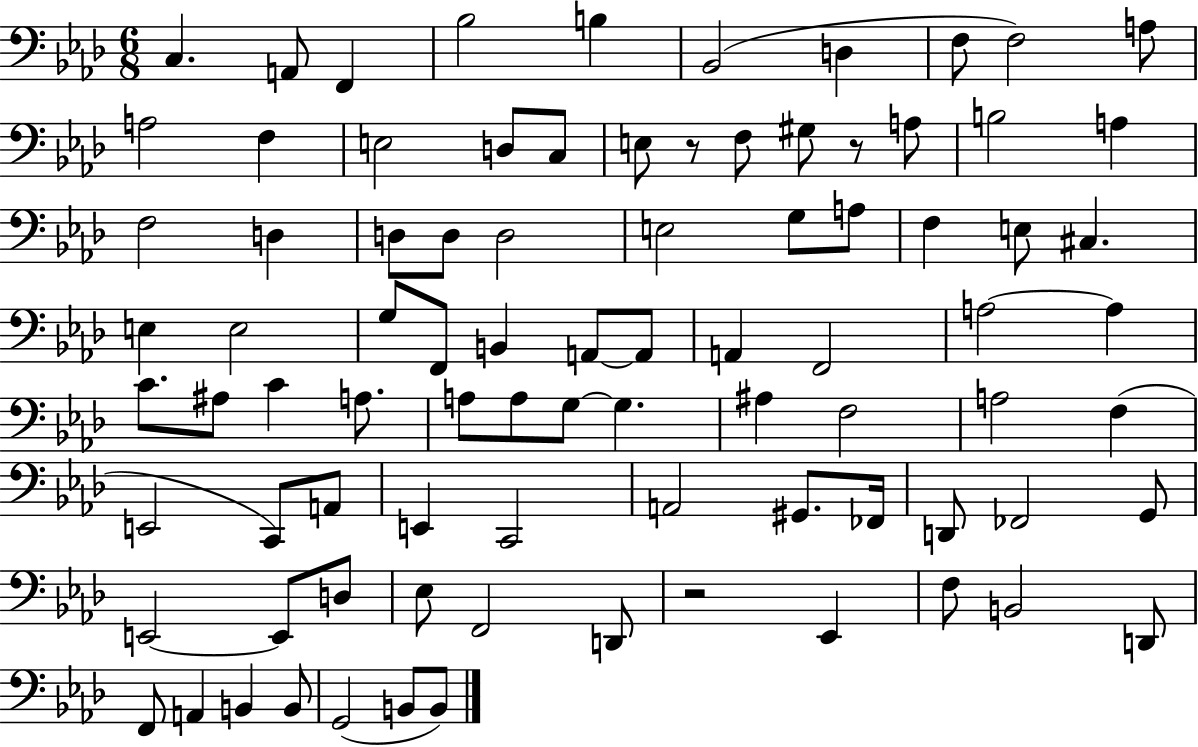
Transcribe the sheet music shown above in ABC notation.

X:1
T:
M:6/8
L:1/8
K:Ab clef=bass
C,3 =A,, F,,2 | B,4 =B,2 | (B,,4 =D,2 | F, F,4) =A, |
=A,4 F,2 | =E,4 =D, C, | =E, z F, ^G, z =A, | =B,4 =A,2 |
F,4 =D,2 | =D, =D, =D,4 | =E,4 G, =A, | F,2 =E, ^C,3 |
=E,2 =E,4 | G, F,, =B,,2 =A,,- =A,, | =A,,2 F,,4 | =A,4- =A,2 |
C3/2 ^A, C2 =A,3/2 | =A, =A, G,- G,3 | ^A,2 F,4 | =A,4 (F,2 |
=E,,4 C,,) =A,, | =E,,2 C,,4 | =A,,4 ^G,,3/2 _F,,/2 | =D,, _F,,4 G,, |
=E,,4- =E,, =D, | E, F,,4 =D,, | z4 E,,2 | F, =B,,4 =D,, |
F,, =A,,2 =B,,2 =B,, | (G,,4 =B,, =B,,) |]